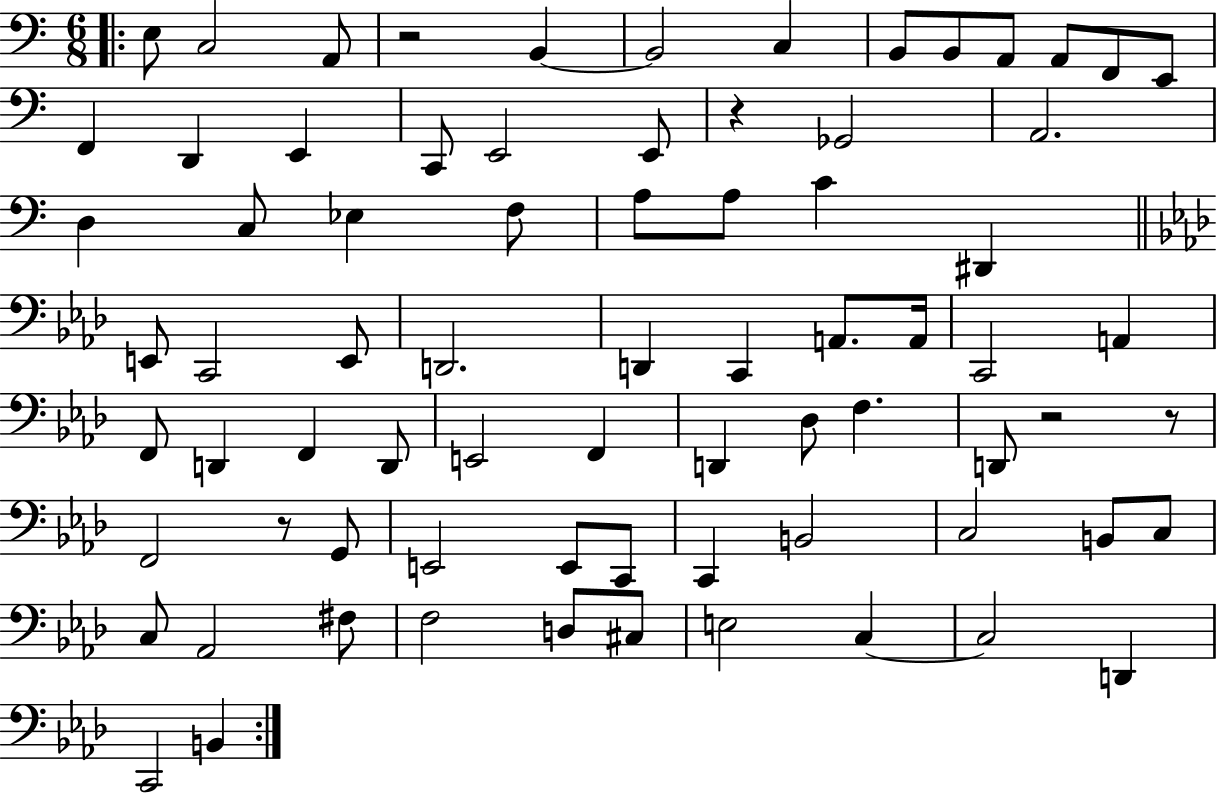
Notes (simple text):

E3/e C3/h A2/e R/h B2/q B2/h C3/q B2/e B2/e A2/e A2/e F2/e E2/e F2/q D2/q E2/q C2/e E2/h E2/e R/q Gb2/h A2/h. D3/q C3/e Eb3/q F3/e A3/e A3/e C4/q D#2/q E2/e C2/h E2/e D2/h. D2/q C2/q A2/e. A2/s C2/h A2/q F2/e D2/q F2/q D2/e E2/h F2/q D2/q Db3/e F3/q. D2/e R/h R/e F2/h R/e G2/e E2/h E2/e C2/e C2/q B2/h C3/h B2/e C3/e C3/e Ab2/h F#3/e F3/h D3/e C#3/e E3/h C3/q C3/h D2/q C2/h B2/q